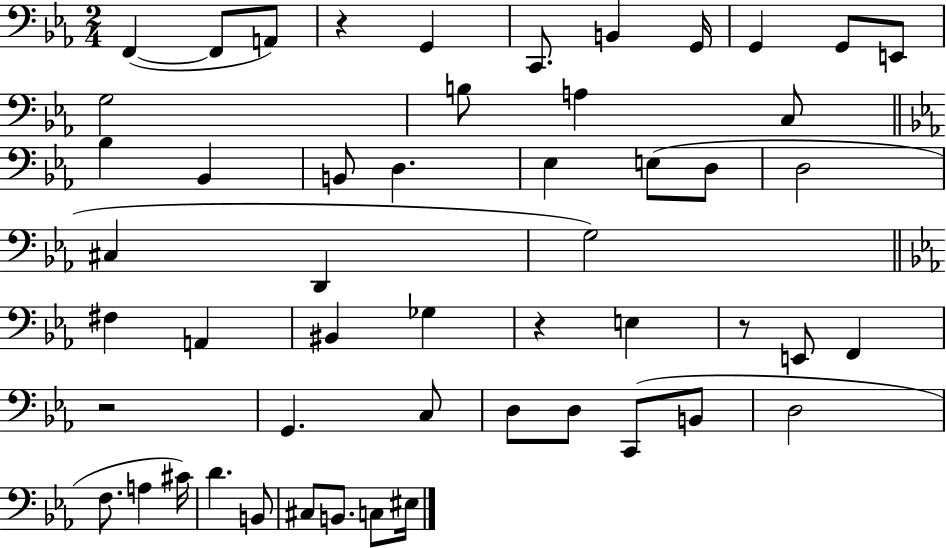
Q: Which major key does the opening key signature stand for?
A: Eb major